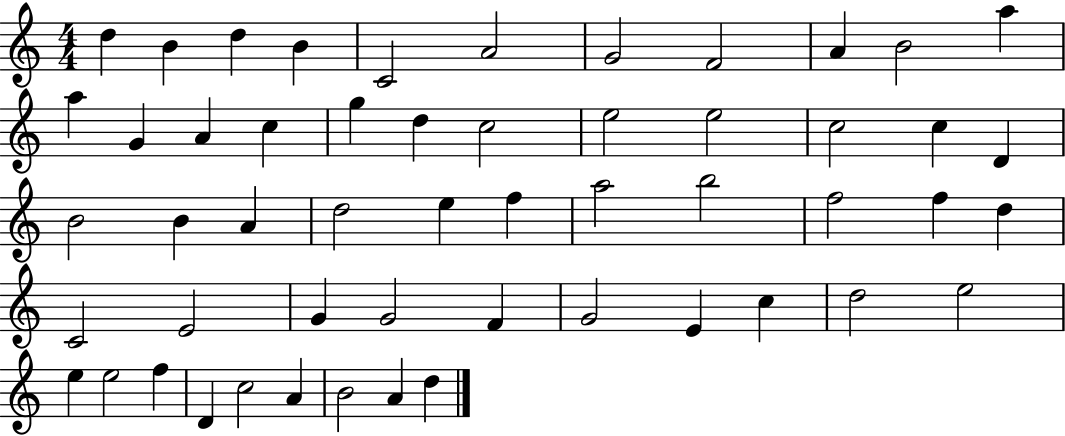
D5/q B4/q D5/q B4/q C4/h A4/h G4/h F4/h A4/q B4/h A5/q A5/q G4/q A4/q C5/q G5/q D5/q C5/h E5/h E5/h C5/h C5/q D4/q B4/h B4/q A4/q D5/h E5/q F5/q A5/h B5/h F5/h F5/q D5/q C4/h E4/h G4/q G4/h F4/q G4/h E4/q C5/q D5/h E5/h E5/q E5/h F5/q D4/q C5/h A4/q B4/h A4/q D5/q